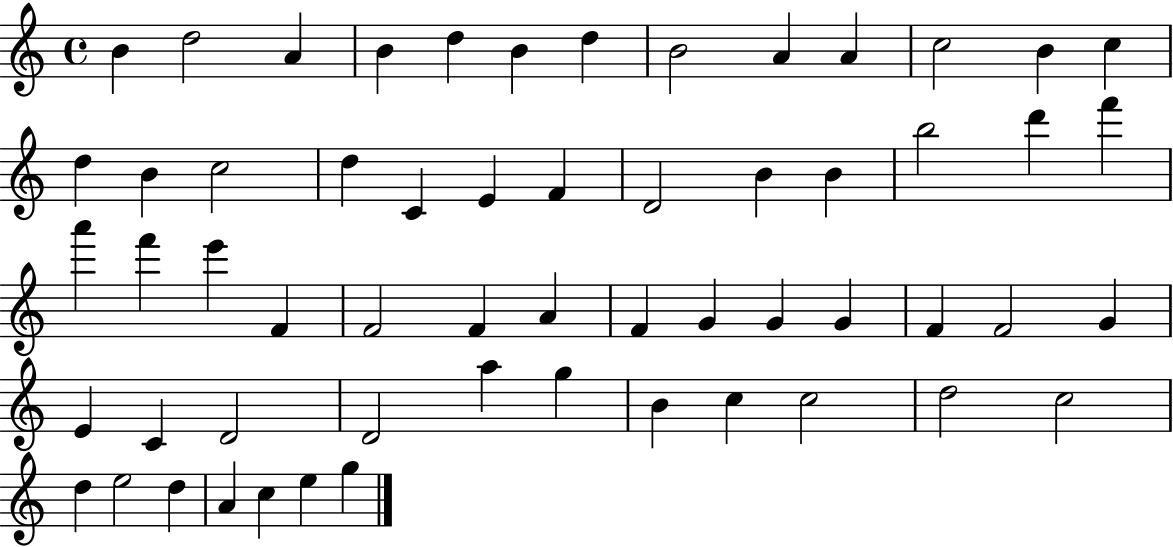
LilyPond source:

{
  \clef treble
  \time 4/4
  \defaultTimeSignature
  \key c \major
  b'4 d''2 a'4 | b'4 d''4 b'4 d''4 | b'2 a'4 a'4 | c''2 b'4 c''4 | \break d''4 b'4 c''2 | d''4 c'4 e'4 f'4 | d'2 b'4 b'4 | b''2 d'''4 f'''4 | \break a'''4 f'''4 e'''4 f'4 | f'2 f'4 a'4 | f'4 g'4 g'4 g'4 | f'4 f'2 g'4 | \break e'4 c'4 d'2 | d'2 a''4 g''4 | b'4 c''4 c''2 | d''2 c''2 | \break d''4 e''2 d''4 | a'4 c''4 e''4 g''4 | \bar "|."
}